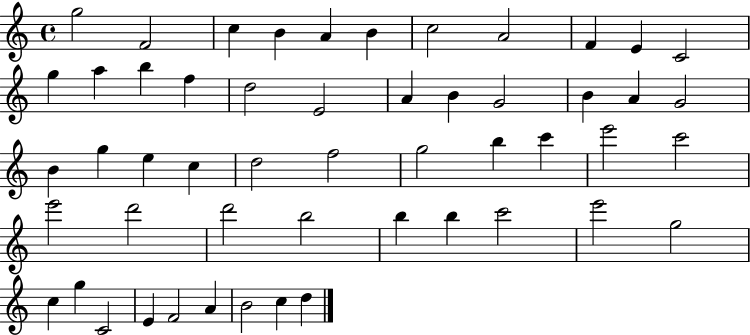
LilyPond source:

{
  \clef treble
  \time 4/4
  \defaultTimeSignature
  \key c \major
  g''2 f'2 | c''4 b'4 a'4 b'4 | c''2 a'2 | f'4 e'4 c'2 | \break g''4 a''4 b''4 f''4 | d''2 e'2 | a'4 b'4 g'2 | b'4 a'4 g'2 | \break b'4 g''4 e''4 c''4 | d''2 f''2 | g''2 b''4 c'''4 | e'''2 c'''2 | \break e'''2 d'''2 | d'''2 b''2 | b''4 b''4 c'''2 | e'''2 g''2 | \break c''4 g''4 c'2 | e'4 f'2 a'4 | b'2 c''4 d''4 | \bar "|."
}